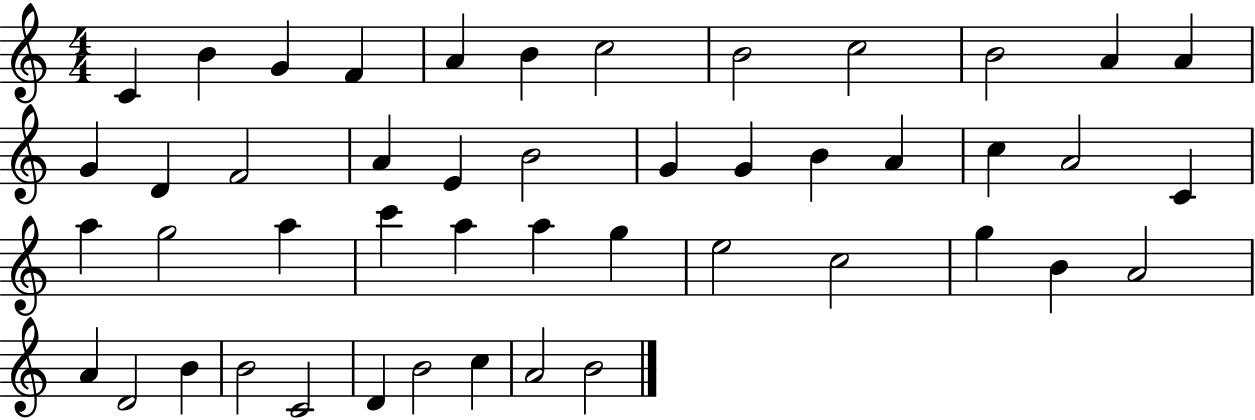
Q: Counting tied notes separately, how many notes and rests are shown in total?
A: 47